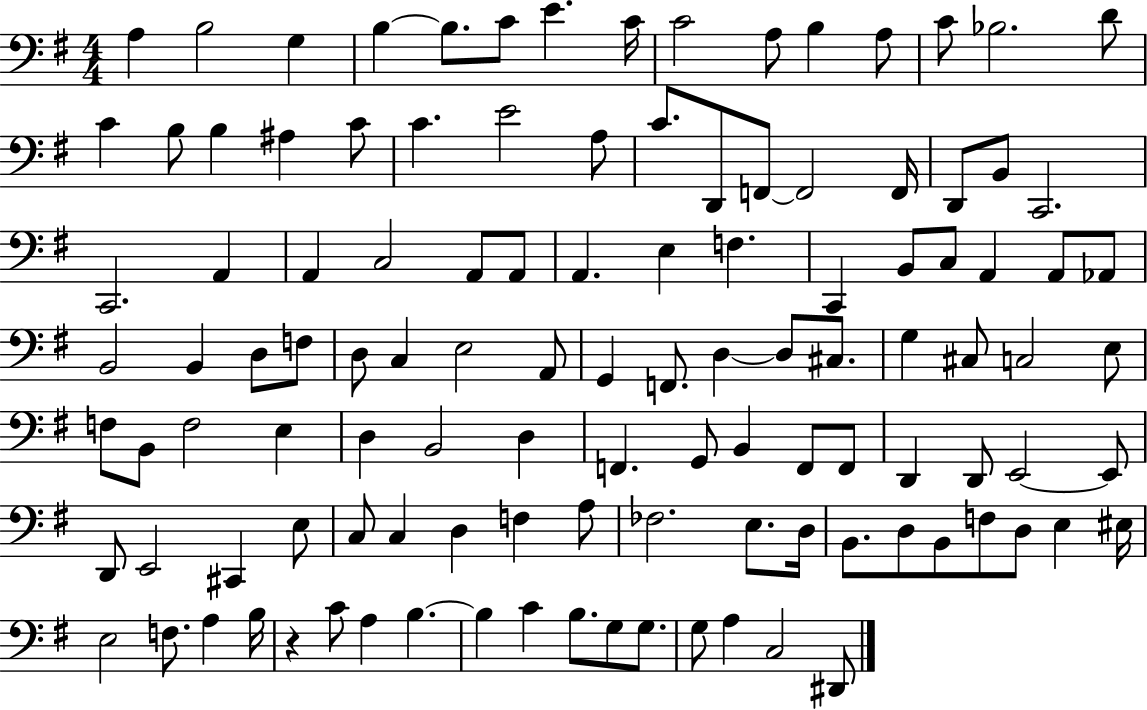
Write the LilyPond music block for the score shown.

{
  \clef bass
  \numericTimeSignature
  \time 4/4
  \key g \major
  a4 b2 g4 | b4~ b8. c'8 e'4. c'16 | c'2 a8 b4 a8 | c'8 bes2. d'8 | \break c'4 b8 b4 ais4 c'8 | c'4. e'2 a8 | c'8. d,8 f,8~ f,2 f,16 | d,8 b,8 c,2. | \break c,2. a,4 | a,4 c2 a,8 a,8 | a,4. e4 f4. | c,4 b,8 c8 a,4 a,8 aes,8 | \break b,2 b,4 d8 f8 | d8 c4 e2 a,8 | g,4 f,8. d4~ d8 cis8. | g4 cis8 c2 e8 | \break f8 b,8 f2 e4 | d4 b,2 d4 | f,4. g,8 b,4 f,8 f,8 | d,4 d,8 e,2~ e,8 | \break d,8 e,2 cis,4 e8 | c8 c4 d4 f4 a8 | fes2. e8. d16 | b,8. d8 b,8 f8 d8 e4 eis16 | \break e2 f8. a4 b16 | r4 c'8 a4 b4.~ | b4 c'4 b8. g8 g8. | g8 a4 c2 dis,8 | \break \bar "|."
}